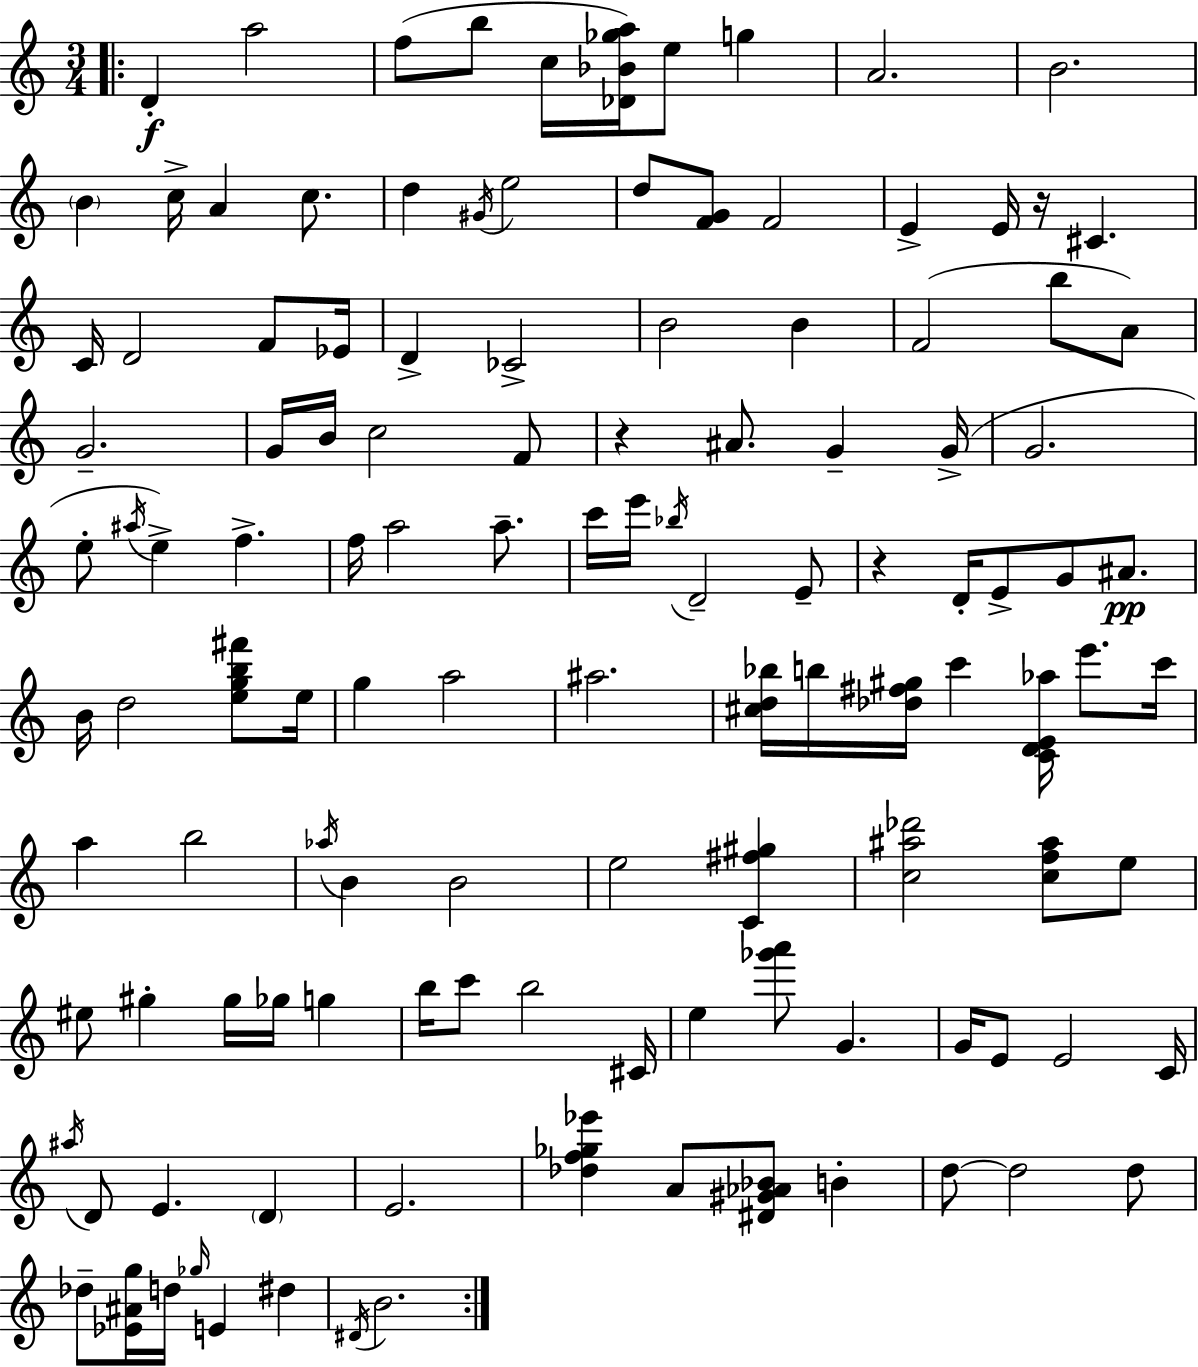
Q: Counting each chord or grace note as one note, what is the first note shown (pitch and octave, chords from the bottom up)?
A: D4